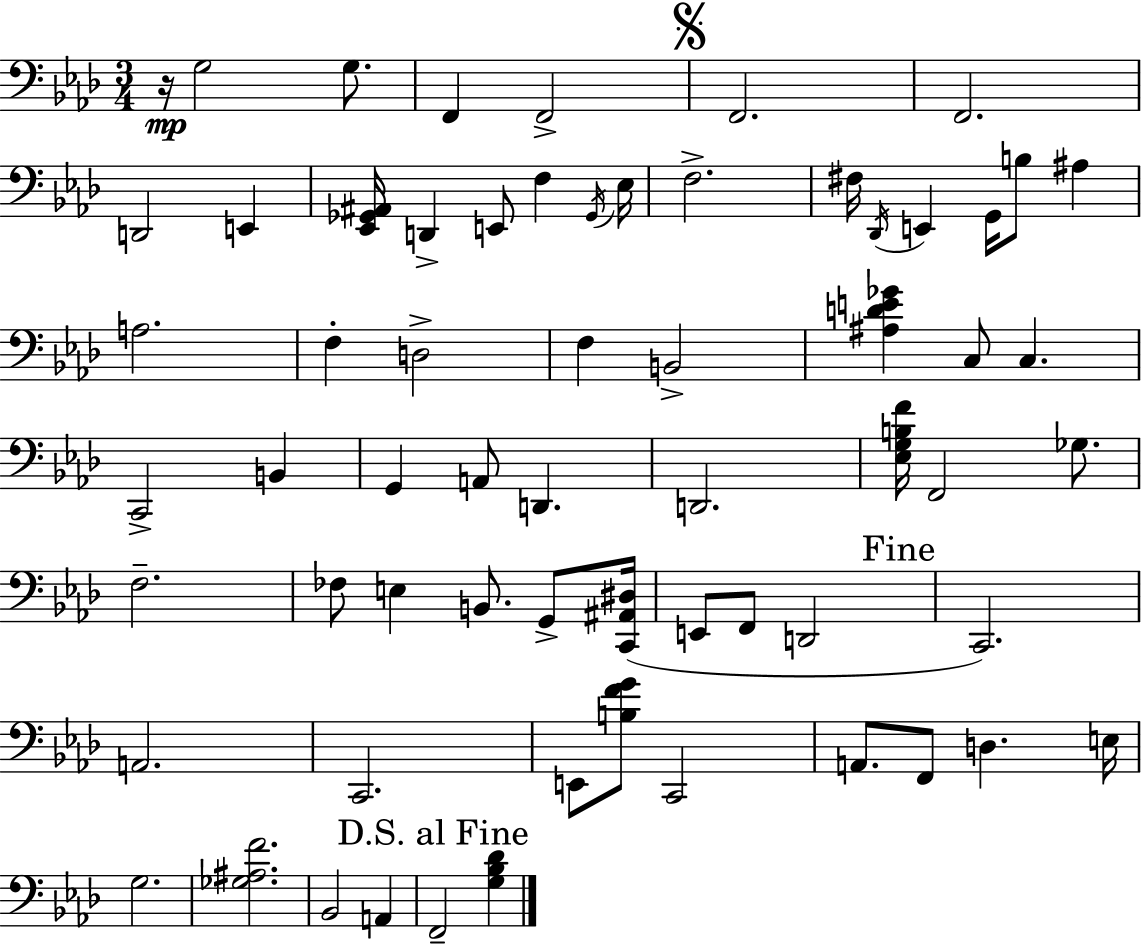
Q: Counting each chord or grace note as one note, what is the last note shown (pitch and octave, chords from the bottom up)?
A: [G3,Bb3,Db4]